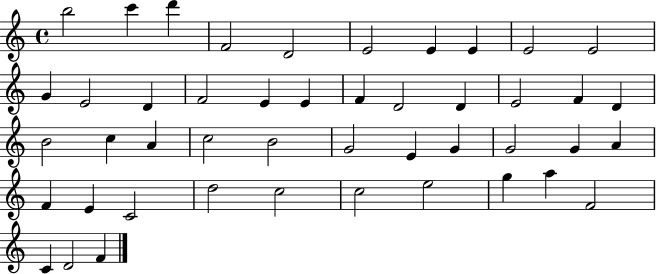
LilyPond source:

{
  \clef treble
  \time 4/4
  \defaultTimeSignature
  \key c \major
  b''2 c'''4 d'''4 | f'2 d'2 | e'2 e'4 e'4 | e'2 e'2 | \break g'4 e'2 d'4 | f'2 e'4 e'4 | f'4 d'2 d'4 | e'2 f'4 d'4 | \break b'2 c''4 a'4 | c''2 b'2 | g'2 e'4 g'4 | g'2 g'4 a'4 | \break f'4 e'4 c'2 | d''2 c''2 | c''2 e''2 | g''4 a''4 f'2 | \break c'4 d'2 f'4 | \bar "|."
}